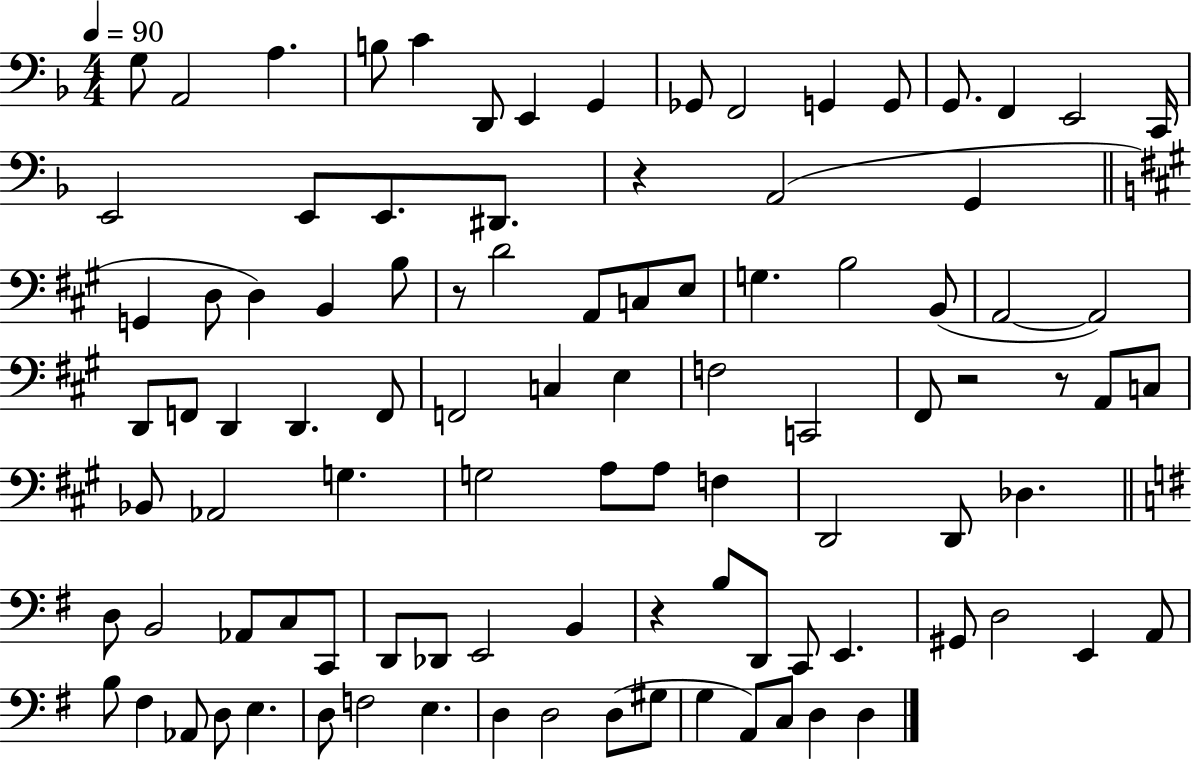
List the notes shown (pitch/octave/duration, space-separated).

G3/e A2/h A3/q. B3/e C4/q D2/e E2/q G2/q Gb2/e F2/h G2/q G2/e G2/e. F2/q E2/h C2/s E2/h E2/e E2/e. D#2/e. R/q A2/h G2/q G2/q D3/e D3/q B2/q B3/e R/e D4/h A2/e C3/e E3/e G3/q. B3/h B2/e A2/h A2/h D2/e F2/e D2/q D2/q. F2/e F2/h C3/q E3/q F3/h C2/h F#2/e R/h R/e A2/e C3/e Bb2/e Ab2/h G3/q. G3/h A3/e A3/e F3/q D2/h D2/e Db3/q. D3/e B2/h Ab2/e C3/e C2/e D2/e Db2/e E2/h B2/q R/q B3/e D2/e C2/e E2/q. G#2/e D3/h E2/q A2/e B3/e F#3/q Ab2/e D3/e E3/q. D3/e F3/h E3/q. D3/q D3/h D3/e G#3/e G3/q A2/e C3/e D3/q D3/q